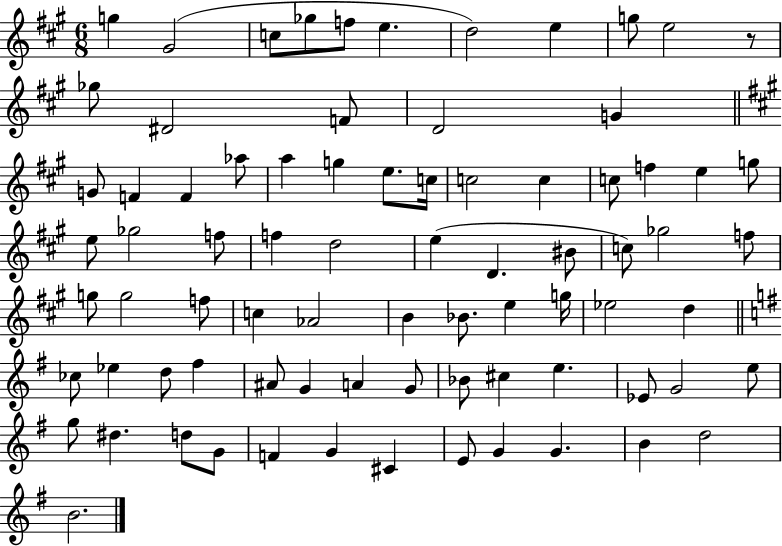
G5/q G#4/h C5/e Gb5/e F5/e E5/q. D5/h E5/q G5/e E5/h R/e Gb5/e D#4/h F4/e D4/h G4/q G4/e F4/q F4/q Ab5/e A5/q G5/q E5/e. C5/s C5/h C5/q C5/e F5/q E5/q G5/e E5/e Gb5/h F5/e F5/q D5/h E5/q D4/q. B#4/e C5/e Gb5/h F5/e G5/e G5/h F5/e C5/q Ab4/h B4/q Bb4/e. E5/q G5/s Eb5/h D5/q Cb5/e Eb5/q D5/e F#5/q A#4/e G4/q A4/q G4/e Bb4/e C#5/q E5/q. Eb4/e G4/h E5/e G5/e D#5/q. D5/e G4/e F4/q G4/q C#4/q E4/e G4/q G4/q. B4/q D5/h B4/h.